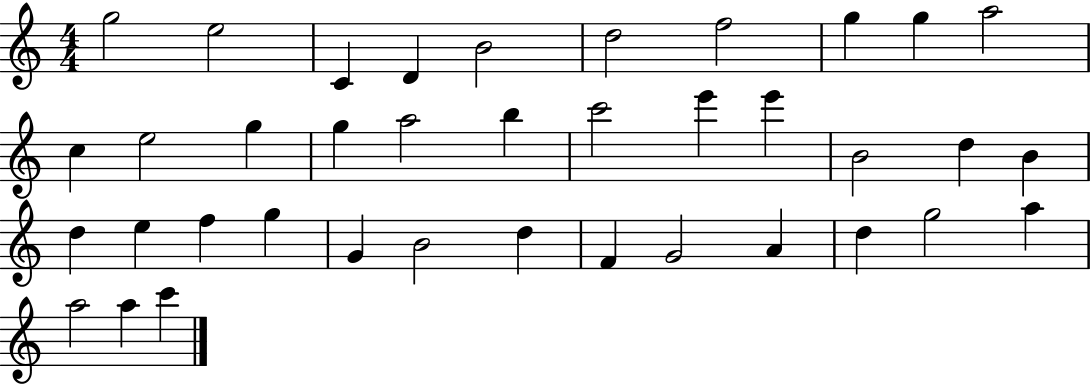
X:1
T:
M:4/4
L:1/8
K:C
g4 e4 | C2 D2 B4 | d4 f4 | g2 g2 a4 |
c2 e4 g2 | g2 a4 b2 | c'4 e'2 e'2 | B4 d2 B2 |
d2 e2 f2 g2 | G2 B4 d2 | F2 G4 A2 | d2 g4 a2 |
a4 a2 c'2 |]